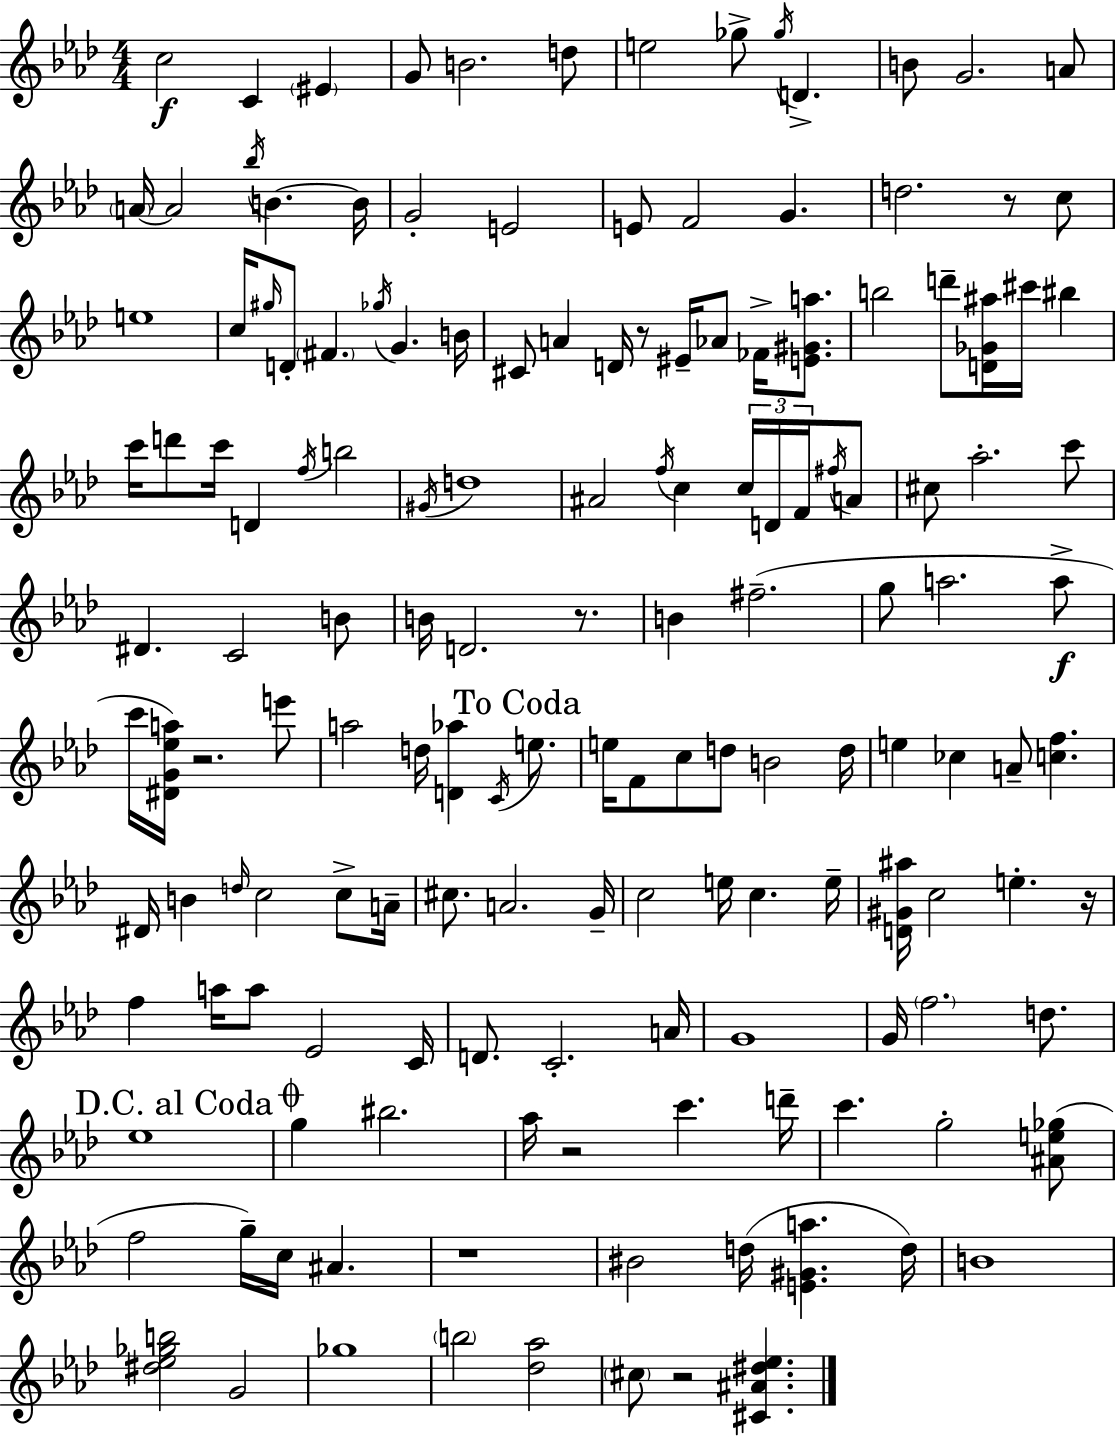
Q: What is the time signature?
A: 4/4